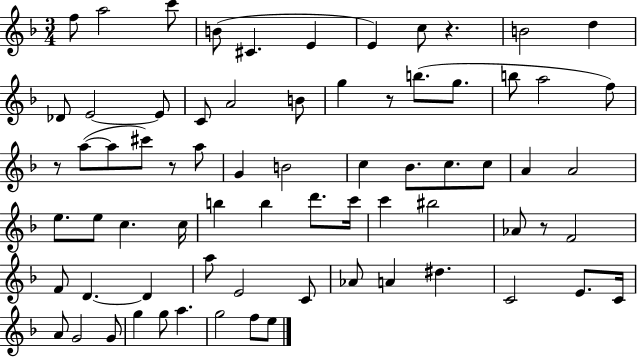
F5/e A5/h C6/e B4/e C#4/q. E4/q E4/q C5/e R/q. B4/h D5/q Db4/e E4/h E4/e C4/e A4/h B4/e G5/q R/e B5/e. G5/e. B5/e A5/h F5/e R/e A5/e A5/e C#6/e R/e A5/e G4/q B4/h C5/q Bb4/e. C5/e. C5/e A4/q A4/h E5/e. E5/e C5/q. C5/s B5/q B5/q D6/e. C6/s C6/q B#5/h Ab4/e R/e F4/h F4/e D4/q. D4/q A5/e E4/h C4/e Ab4/e A4/q D#5/q. C4/h E4/e. C4/s A4/e G4/h G4/e G5/q G5/e A5/q. G5/h F5/e E5/e